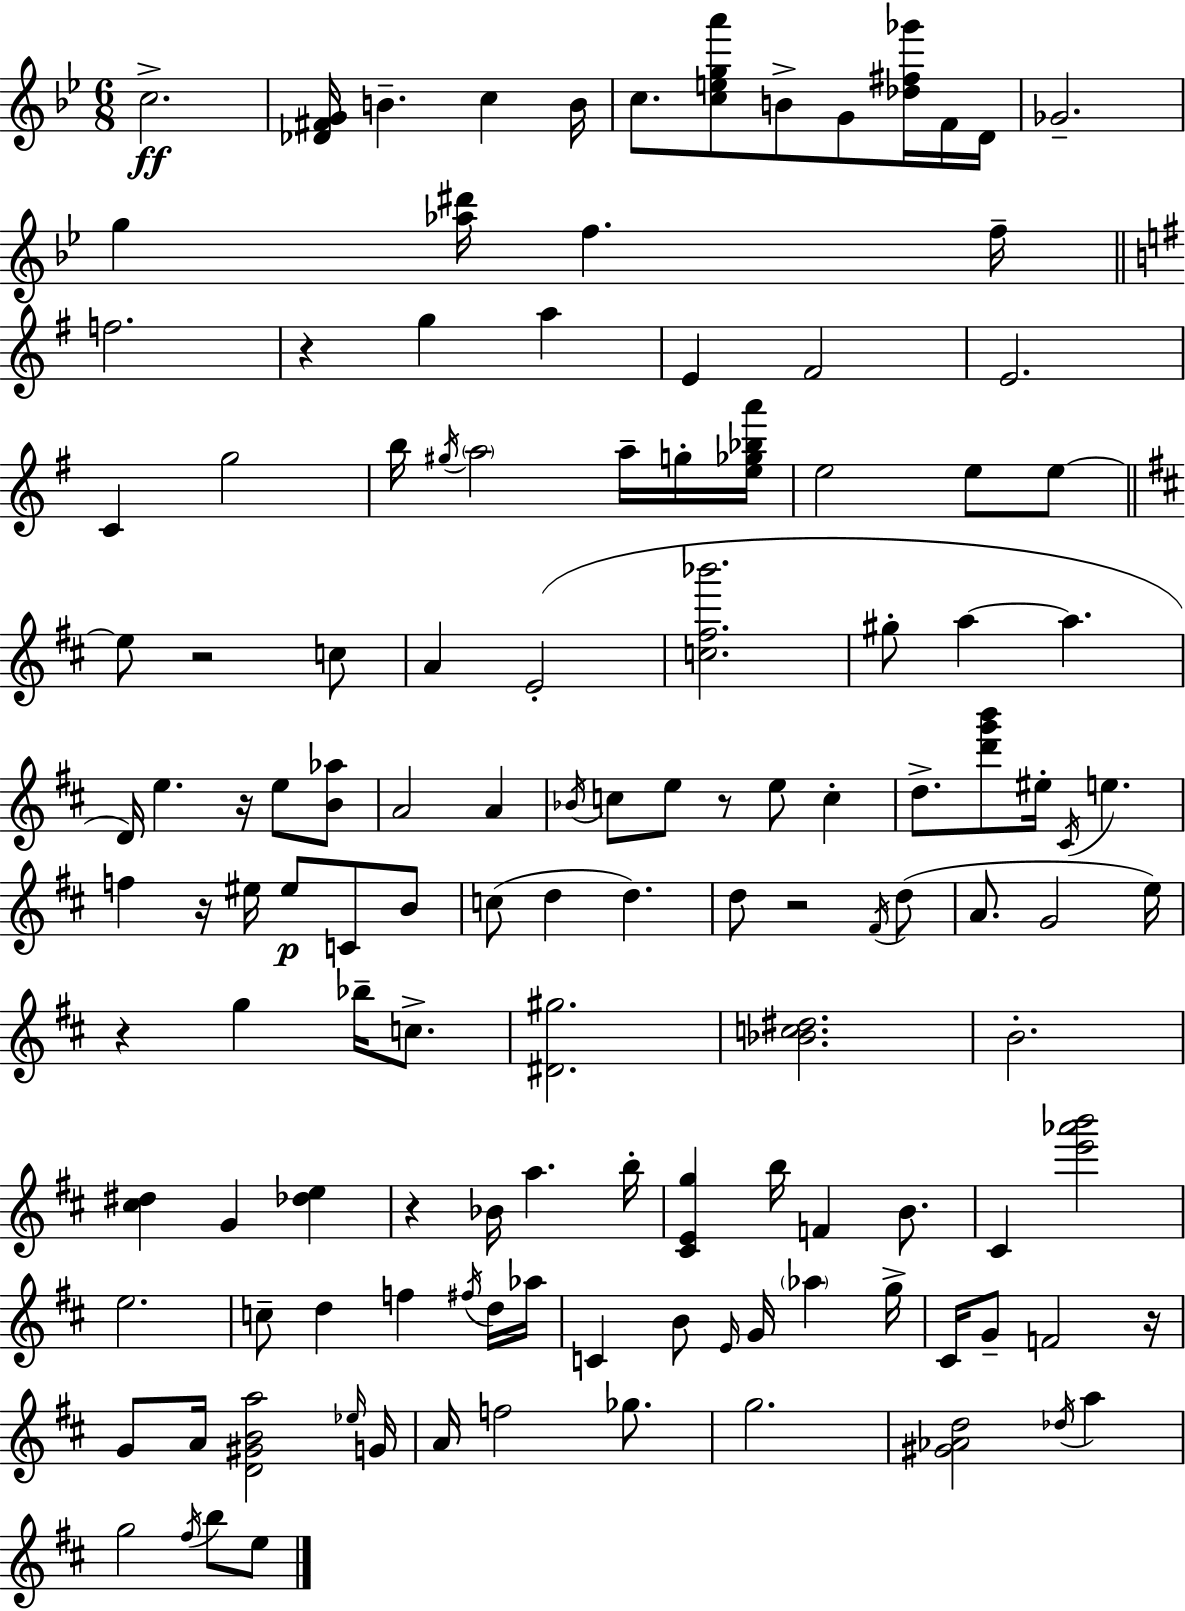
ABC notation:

X:1
T:
M:6/8
L:1/8
K:Bb
!ff!!accent!c6 | [_D^FG]/2 !tenuto!=B3 c2 =B/2 | c3/2 [c=ega'] !accent!=B G [_d^f_g']/2 =F/2 =D/2 | !tenuto!_G6 |
g2 [_a^d']/2 f3 !tenuto!f/2 ||
K:Em
=f6 | z2 g2 a2 | E2 F4 | E6 |
C2 g4 | b/2 {/^g/2} a4 !tenuto!a/2 .=g/2 [e_g_ba']/2 | e4 e e- ||
K:D
e z4 =c | A2 (.E4 | [=cf_b']6 | .^g a2- a3 |
D/2) e3 z/2 e [B_a] | A4 A2 | {/_B/2} =c e z e .=c2 | !accent!d3/2 [d'g'b'] .^e/2 {/C/2} =e3 |
=f2 z/2 ^e/2 !p!^e =C B | (=c d2 d3) | d z4 {/F/2} (d | A3/2 G4 e/2) |
z2 g2 !tenuto!_b/2 !accent!=c3/2 | [^D^g]6 | [_B=c^d]6 | .B6 |
[c^d]2 G2 [_de]2 | z2 _B/2 a3 .=b/2 | [CEg]2 b/2 =F2 B3/2 | C2 [e'_a'b']4 |
e6 | !tenuto!=c d2 =f2 {/^f/2} d/2 _a/2 | =C2 B {E/2} G/2 _a2 !accent!g/2 | C/2 !tenuto!G =F4 z/2 |
G A/2 [D^GBa]4 {_e/2} =G/2 | A/2 =f4 _g3/2 | g6 | [^G_Ad]4 {/_d/2} =a2 |
g4 {/f/2} b e |]